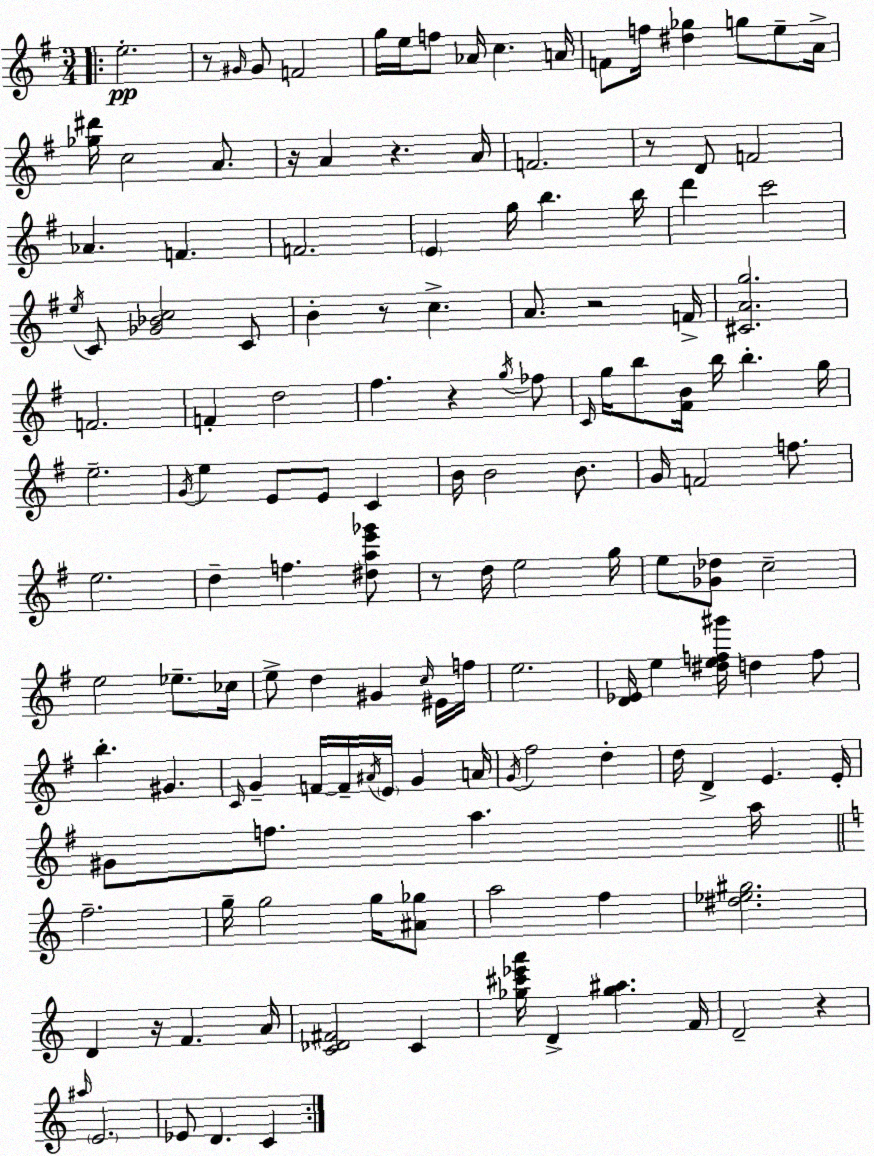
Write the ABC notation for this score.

X:1
T:
M:3/4
L:1/8
K:Em
|: !pp!.e6 | z {^G/2} ^G =F4 | g/2 e/2 =f _A/2 c3 =A/2 | =F =f/2 [^d_g]2 =g !tenuto!e !accent!A/2 |
[_g^d']/2 c4 A3/2 | z/2 A2 z3 A/2 | =F6 | z D =F4 |
_A3 =F3 | =F6 | E2 g/2 b3 b/2 | d'2 c'4 |
{/e/2} C [_G_Bc]4 C | .B2 z !accent!c3 | A3/2 z4 !accent!=F/2 | [^CAg]6 |
=F6 | .=F2 d4 | f3 z2 {/g/2} _f | {C/2} g/2 b [FB]/2 b/2 .b3 g/2 |
!tenuto!e6 | {/G/2} e2 E E C2 | B/2 B4 B3/2 | G/2 =F4 =f3/2 |
e6 | !tenuto!d2 =f3 [^dae'_g'] | z d/2 e4 g/2 | e [_G_d] !tenuto!c4 |
e4 !tenuto!_e3/2 _c/2 | !accent!e d2 ^G2 {c/2} ^E/2 =f/2 | e6 | [D_E]/2 =e2 [^d=e=f^g']/2 =d2 =f |
.b3 ^G3 | {C/2} !tenuto!G2 =F/2- !tenuto!=F/2 {/^A/2} E/2 G2 =A/2 | {/G/2} f4 .d2 | d/2 !accent!D2 E3 .E/2 |
^G =f3/2 a3 a/2 ||
K:C
!tenuto!f6 | !tenuto!g/2 g4 g/2 [^A_g] | a4 f2 | [^d_e^g]6 |
D2 z/2 F3 A/2 | [C_D^F]4 C2 | [_g^c'_e'a']/2 !accent!D2 [_g^a]3 F/2 | !tenuto!D4 z2 |
{^a/2} E6 | _E D3 C2 :|